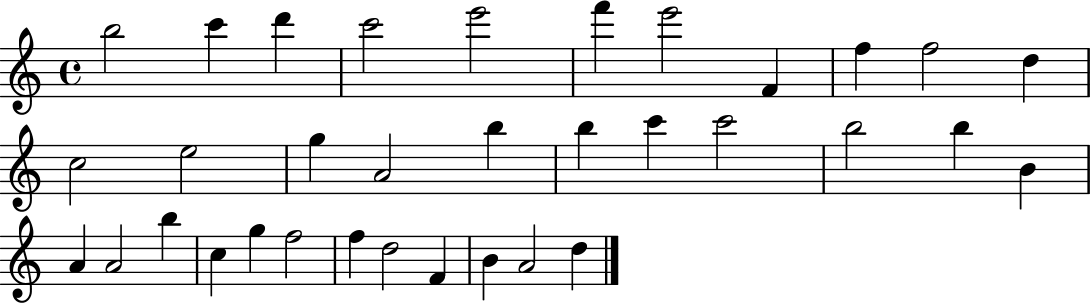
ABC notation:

X:1
T:
M:C
L:1/8
K:C
b4 c'2 d'2 | c'4 e'4 | f'2 e'4 F2 | f2 f4 d2 |
c4 e4 | g2 A4 b2 | b2 c'2 c'4 | b4 b2 B2 |
A2 A4 b2 | c2 g2 f4 | f2 d4 F2 | B2 A4 d2 |]